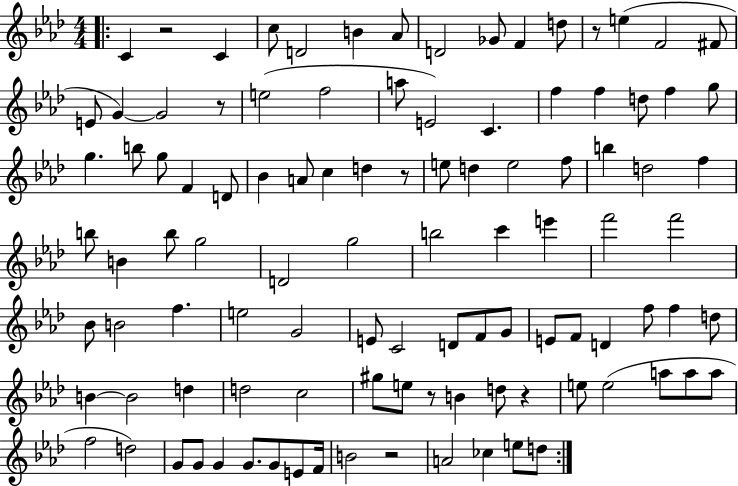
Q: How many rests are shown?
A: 7